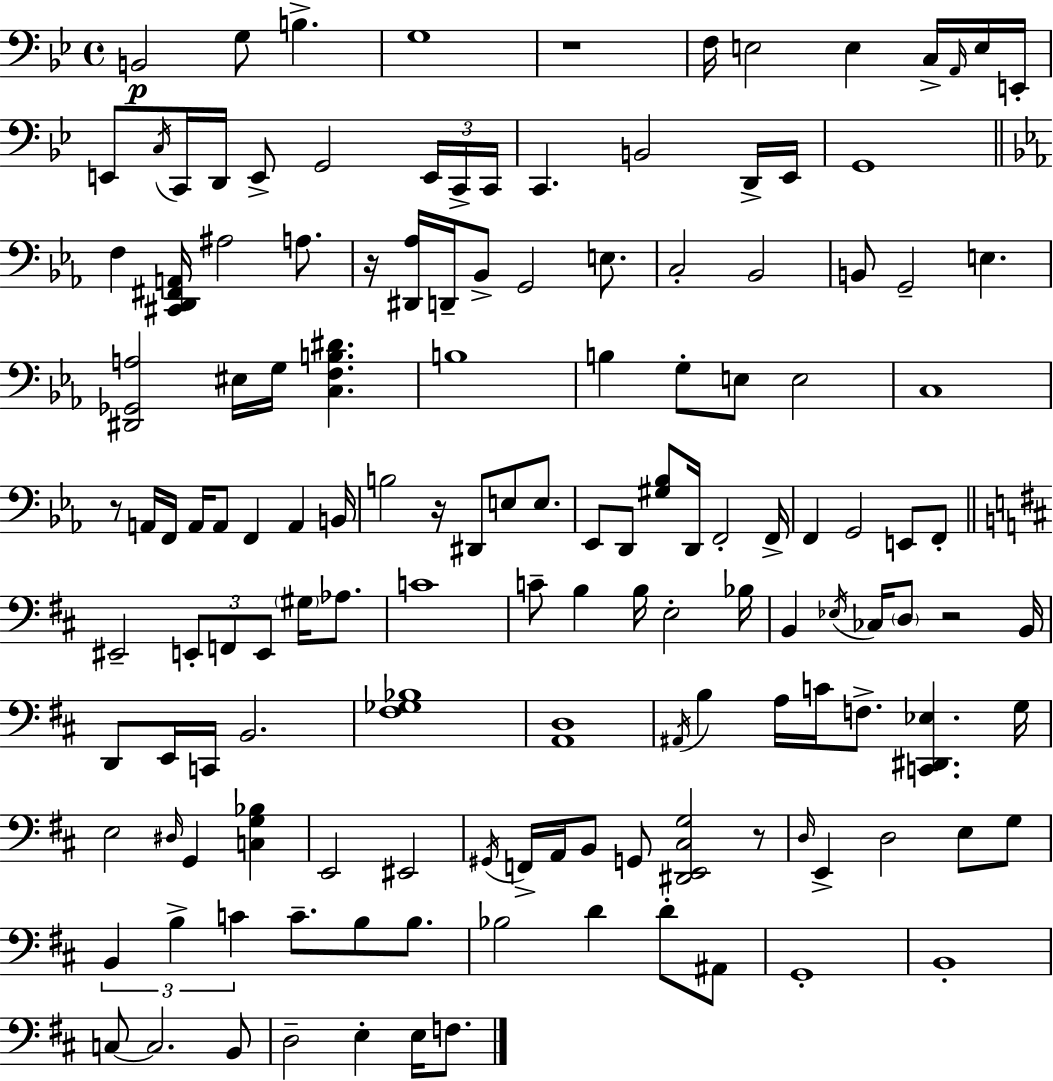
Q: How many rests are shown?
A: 6